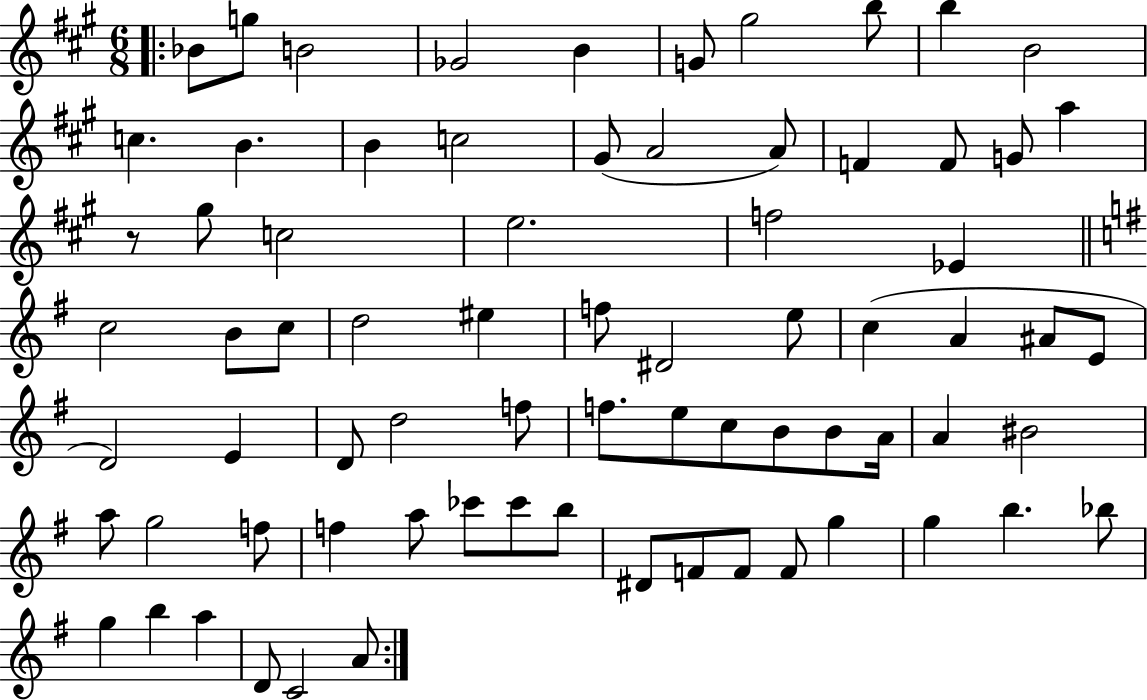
X:1
T:
M:6/8
L:1/8
K:A
|: _B =g =B4 | _G4 B2 | =G ^g4 b | b2 B4 |
=c3 B3 | B2 =c4 | (G A4 A) | =F2 =F =G a2 |
z g =c4 | e6 | =f4 _E2 ||
K:Em
c4 B c | d4 ^e2 | =f ^D4 e | (c2 A2 ^A E |
D4) E2 | D d4 =f | =f3/2 e c B B A/2 | A2 ^B4 |
a g4 =f | =f2 a _c' _c' b | ^D =F =F =F g2 | g2 b3 _b |
g2 b2 a2 | D C4 A :|